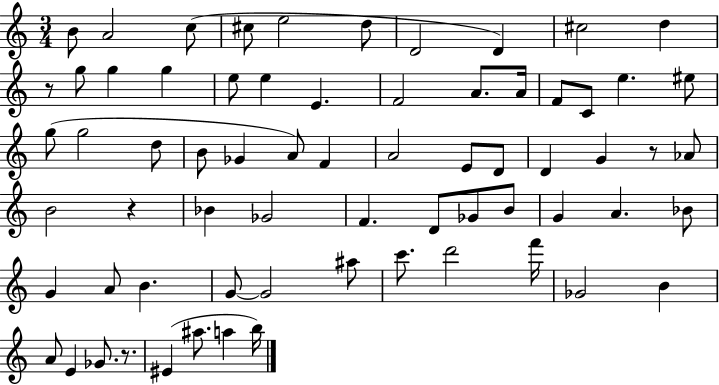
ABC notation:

X:1
T:
M:3/4
L:1/8
K:C
B A4 (c | ^c e4 d | D4 D2) | ^c4 d2 |
z g g2 g2 | e e2 E3 | F4 A3/2 A/2 | F C e3 ^e |
(g g4 d | B _G2 A) F2 | A4 E D | D2 G2 z _A |
B4 z2 | _B2 _G4 | F3 D _G B | G2 A3 _B |
G2 A B3 | G- G4 ^a | c'3/2 d'4 f'/2 | _G4 B2 |
A E2 _G3/2 z3/2 | (^E2 ^a3/2 =a2 b/2) |]